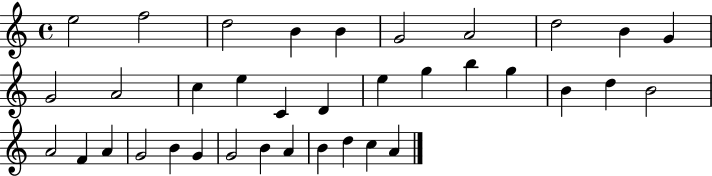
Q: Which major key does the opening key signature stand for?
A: C major